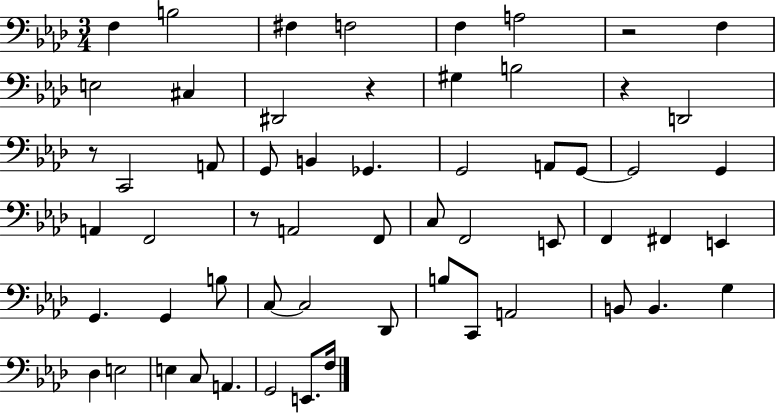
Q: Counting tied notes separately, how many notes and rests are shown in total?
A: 58